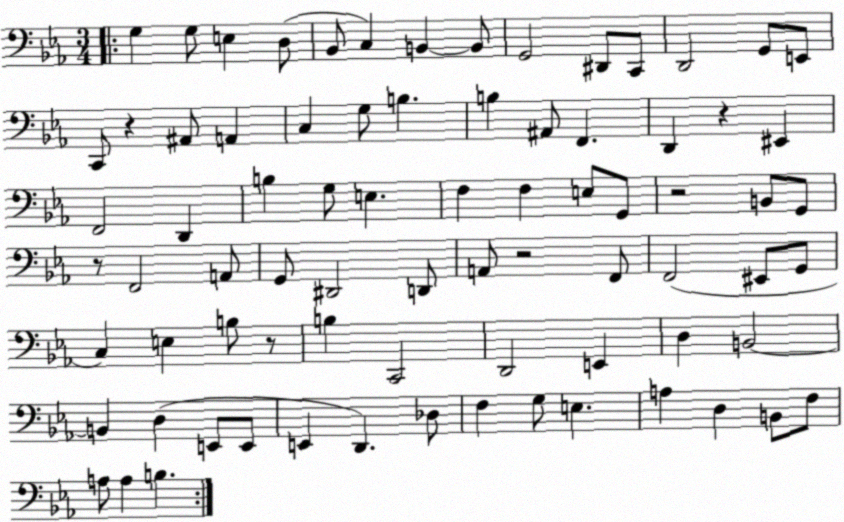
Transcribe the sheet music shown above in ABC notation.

X:1
T:
M:3/4
L:1/8
K:Eb clef=bass
|: G,2 G, =E,2 (D, | B,, C,2) =B,,2- =B,, | G,,4 ^D,, C,, | D,,4 G,, =E,, |
C,, z2 ^A,, =A,,2 | C,2 G, =B,3 | =B,2 ^A,, F,,3 | D,,2 z2 ^E,,2 |
F,,4 D,,2 | =B,2 G, =E,3 | F,2 F,2 =E, G,, | z4 =B,, G,, |
z F,,4 =A,, | G,, ^D,,4 =D,, | =A,, z4 F,, | (F,,4 ^E,, G,, |
C,2) =E,2 =B, z | =B,2 C,,4 | D,,4 =E,,2 | D,2 =B,,4- |
=B,,2 (D,2 =E,, =E,, | =E,,2 D,,3) _D, | F,2 G, =E,3 | =A,2 D,2 =B,, F, |
=A, =A,2 =B,3 :|